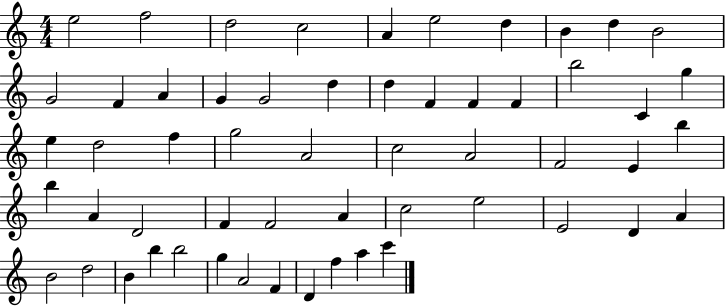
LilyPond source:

{
  \clef treble
  \numericTimeSignature
  \time 4/4
  \key c \major
  e''2 f''2 | d''2 c''2 | a'4 e''2 d''4 | b'4 d''4 b'2 | \break g'2 f'4 a'4 | g'4 g'2 d''4 | d''4 f'4 f'4 f'4 | b''2 c'4 g''4 | \break e''4 d''2 f''4 | g''2 a'2 | c''2 a'2 | f'2 e'4 b''4 | \break b''4 a'4 d'2 | f'4 f'2 a'4 | c''2 e''2 | e'2 d'4 a'4 | \break b'2 d''2 | b'4 b''4 b''2 | g''4 a'2 f'4 | d'4 f''4 a''4 c'''4 | \break \bar "|."
}